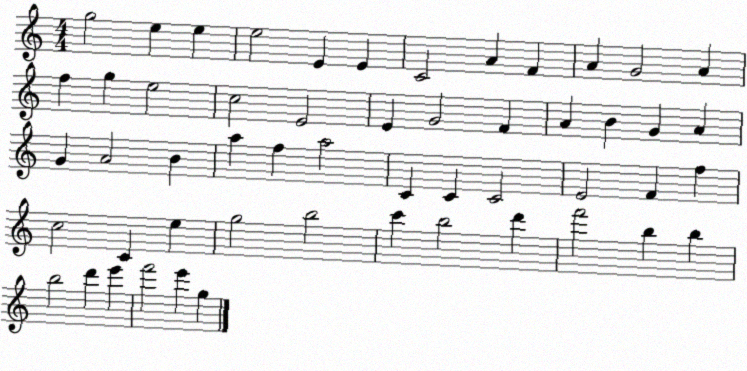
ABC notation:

X:1
T:
M:4/4
L:1/8
K:C
g4 e2 e2 | e4 E2 E2 | C4 A2 F2 | A2 G4 A2 |
f2 g2 e4 | c4 E4 | E2 G4 F2 | A2 B2 G2 A2 |
G2 A4 B2 | a2 f2 a4 | C2 C2 C4 | E4 F2 f2 |
c4 C2 e2 | g4 b4 | c'2 b4 d'2 | f'4 b2 b2 |
b4 d'2 e'2 | f'4 e'2 g2 |]